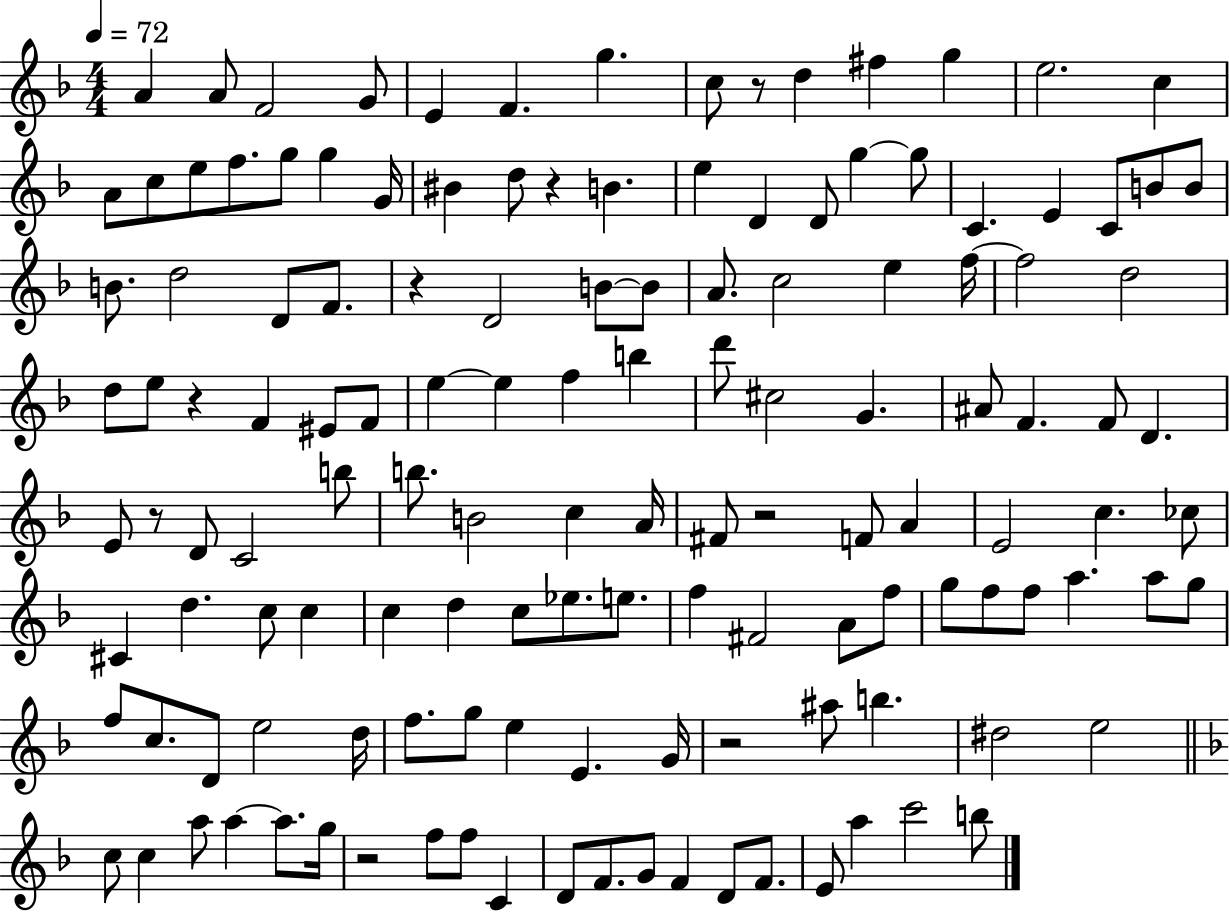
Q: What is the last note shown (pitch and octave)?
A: B5